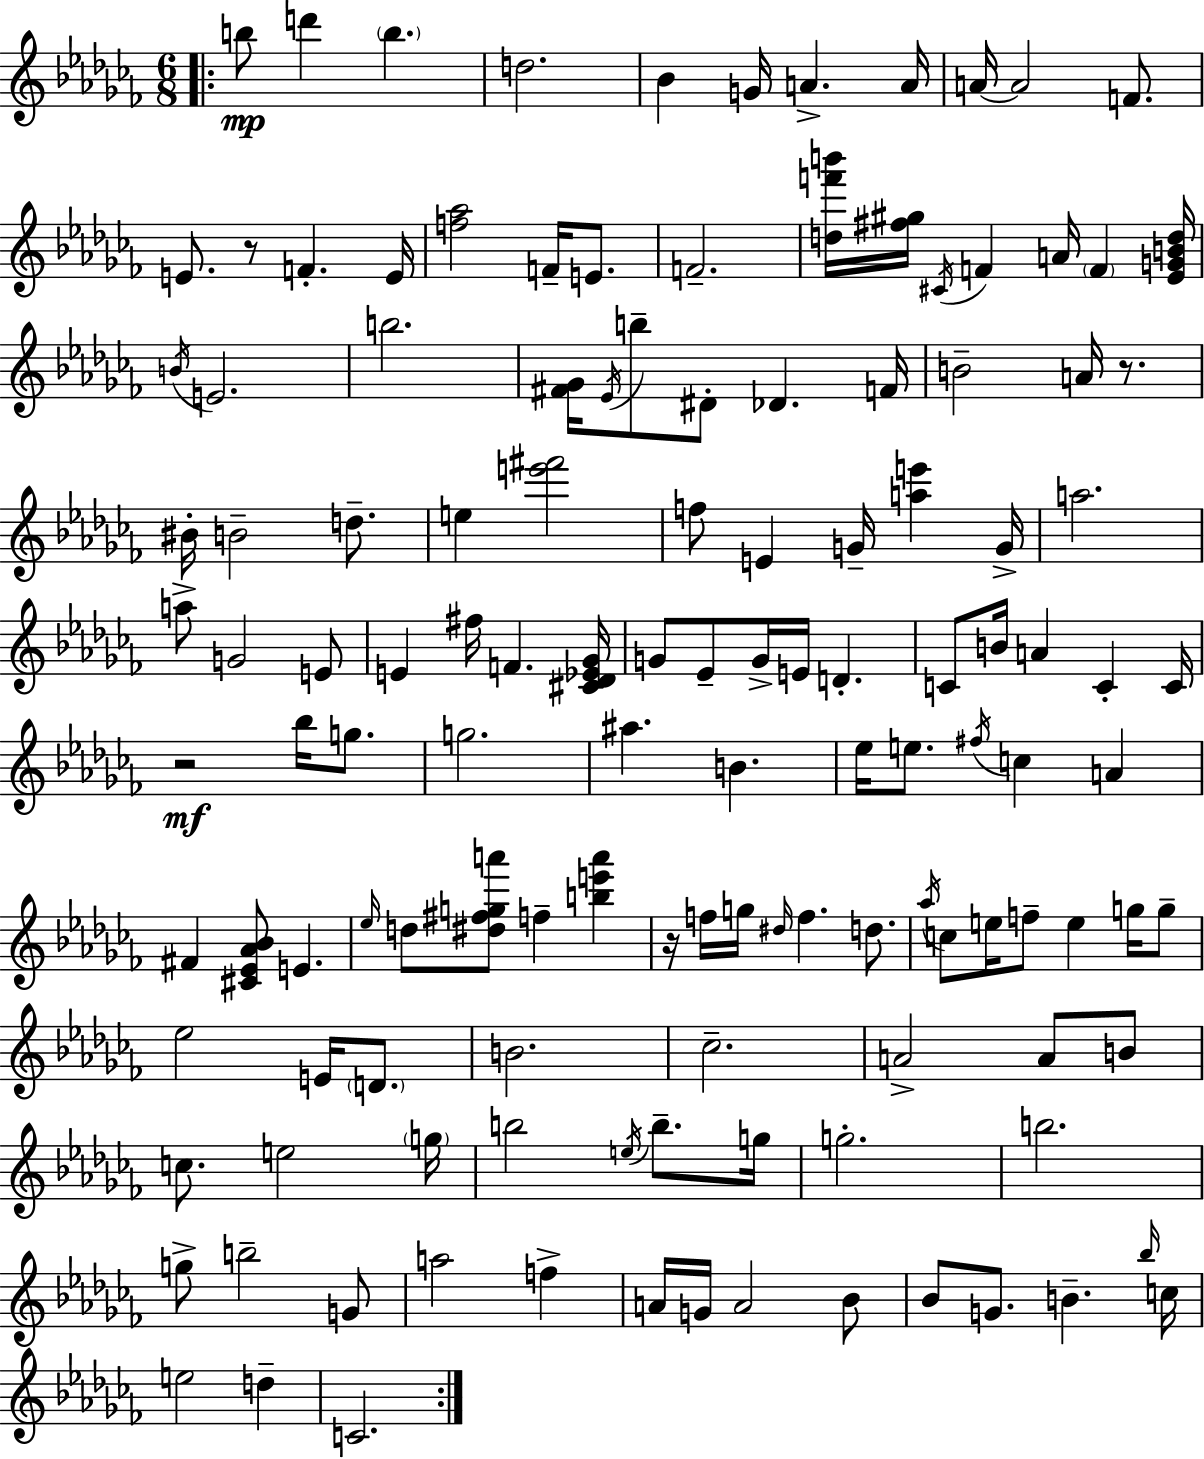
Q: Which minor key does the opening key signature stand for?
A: Ab minor